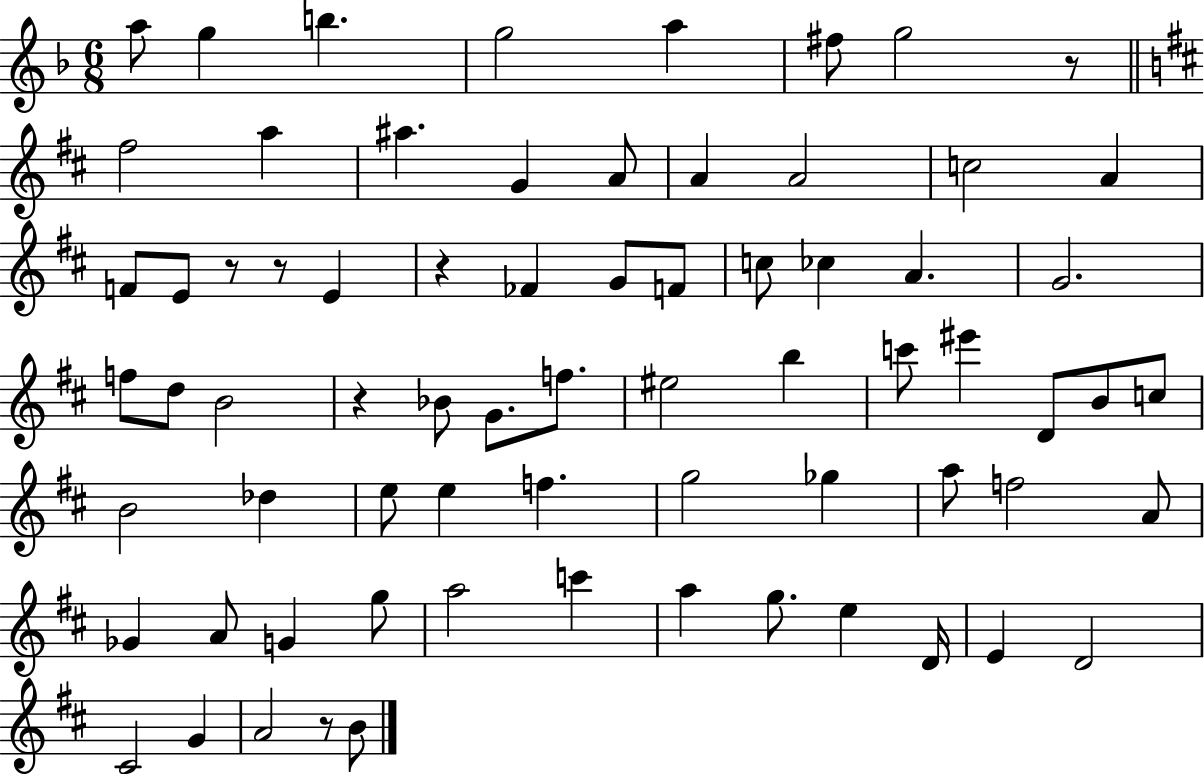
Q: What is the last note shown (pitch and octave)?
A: B4